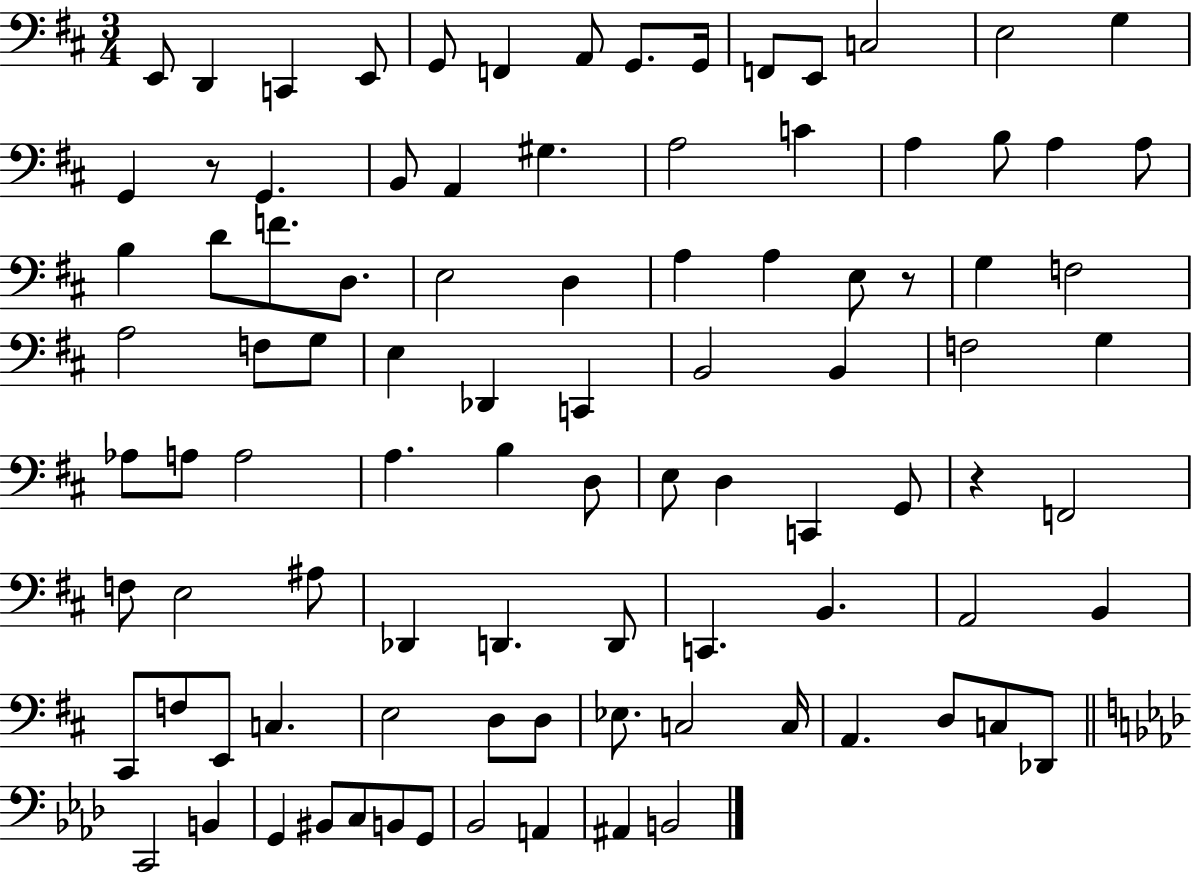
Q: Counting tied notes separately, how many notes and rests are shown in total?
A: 95